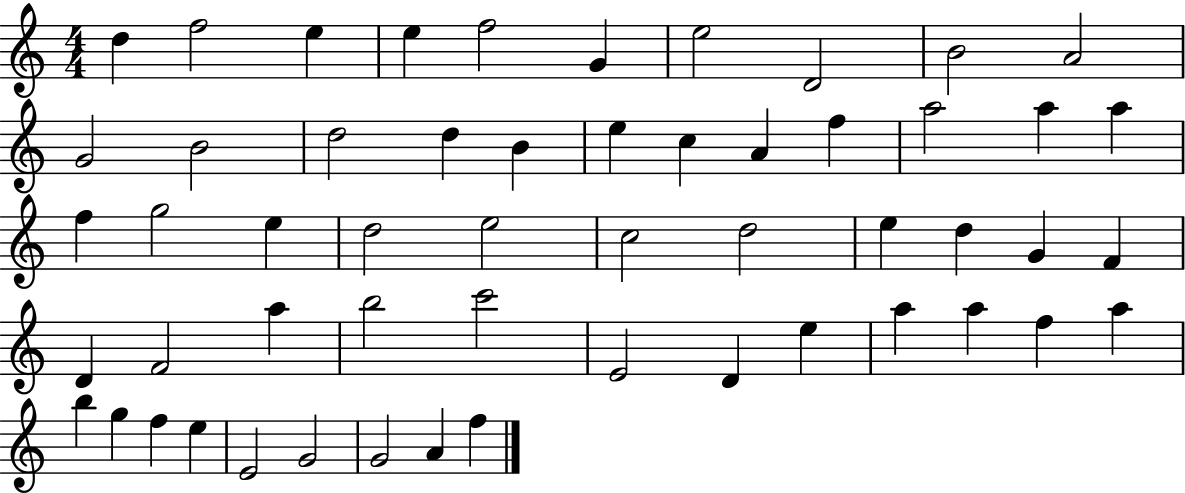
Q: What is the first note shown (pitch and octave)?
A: D5